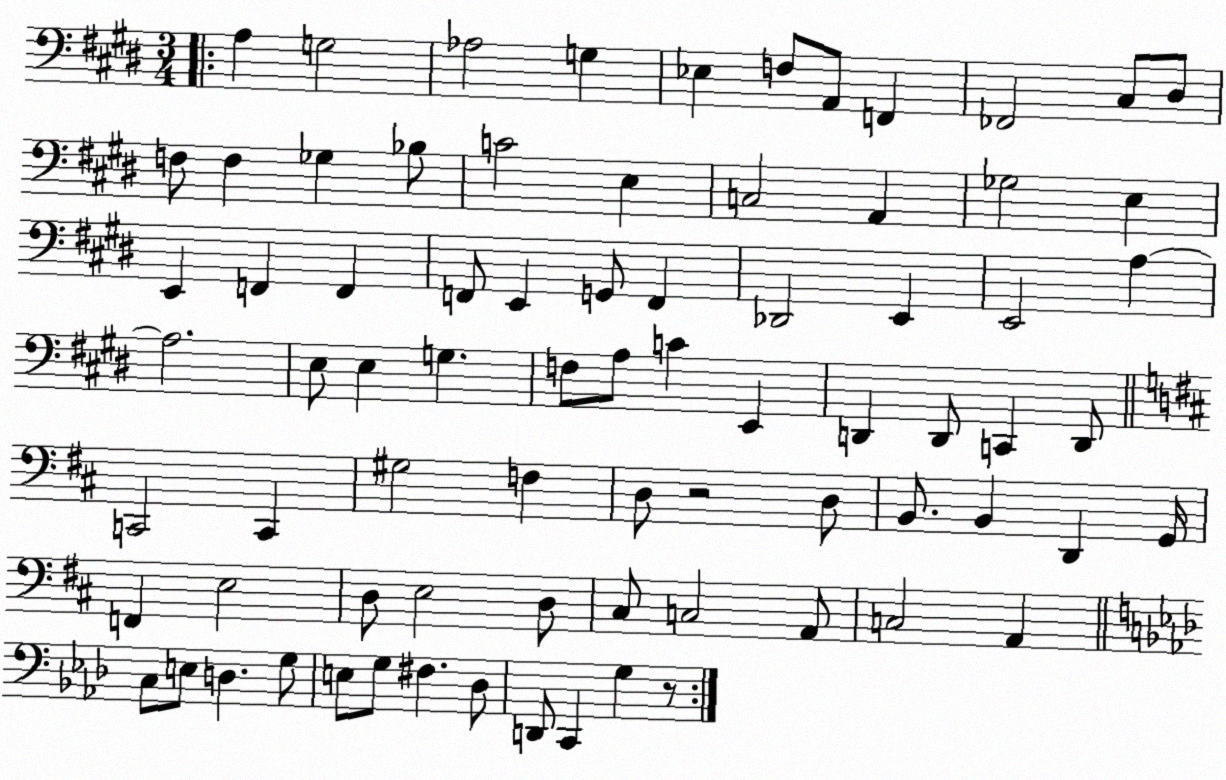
X:1
T:
M:3/4
L:1/8
K:E clef=bass
|: A,2 =G,4 | _A,4 =G,2 | _E,2 =F, A,, =F,,2 | _F,,4 C, D, |
=F, =F,2 _G,2 _B, | =C4 E,2 | =C,4 A,,2 | _G,4 E,2 |
E,,2 =F,,2 =F,,2 | =F,, E,,2 =G,, =F,,2 | _D,,4 E,,2 | E,,4 A,2- |
A,6 | E, E,2 =G,3 | =F, A, =C2 E,,2 | =D,,2 =D,, =C,,2 =D,, ||
K:Bm clef=bass
=C,,4 =C,,2 | ^G,4 =F,2 | D, z4 D, | B,,3/2 B,,2 D,,2 G,,/2 |
=F,,2 E,4 | D, E,4 D, | C, =C,4 A,, | =C,4 A,,2 ||
K:Ab clef=bass
C, =E, =D,3 G, | =E, G, ^F,3 D, | =D,, C,,2 G,2 z :|